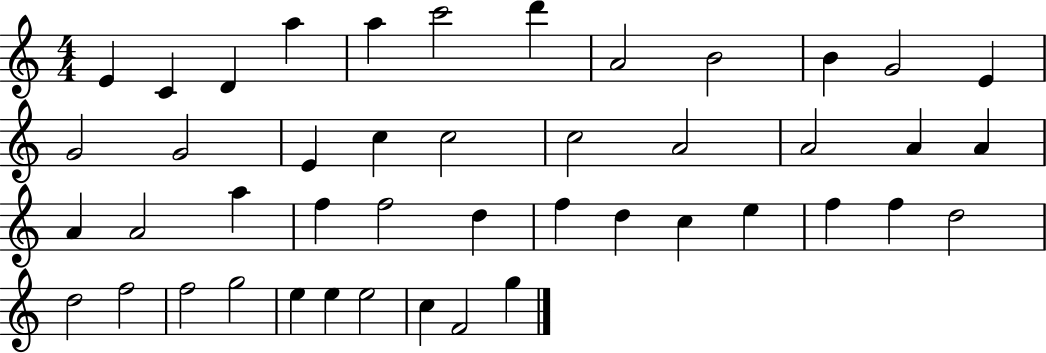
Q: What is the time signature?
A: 4/4